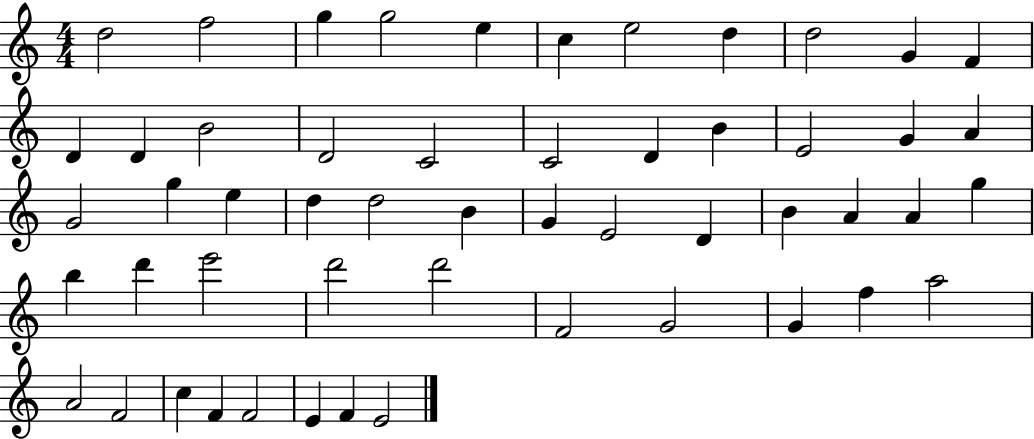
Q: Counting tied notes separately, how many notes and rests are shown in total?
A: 53